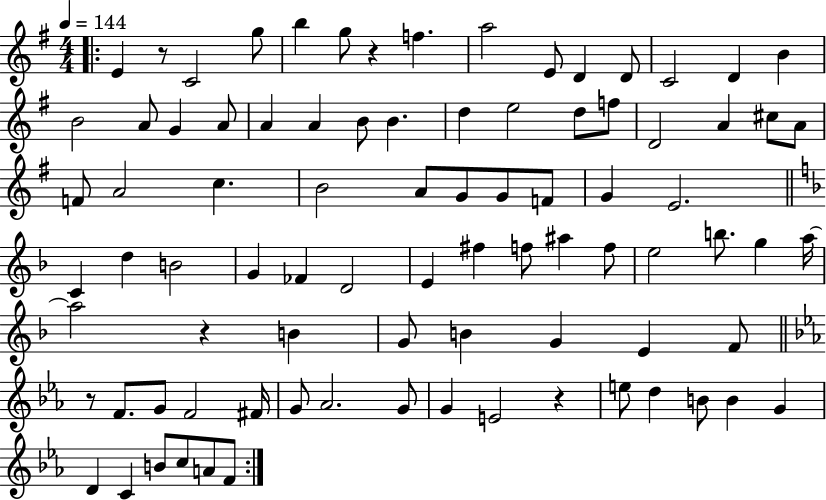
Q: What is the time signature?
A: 4/4